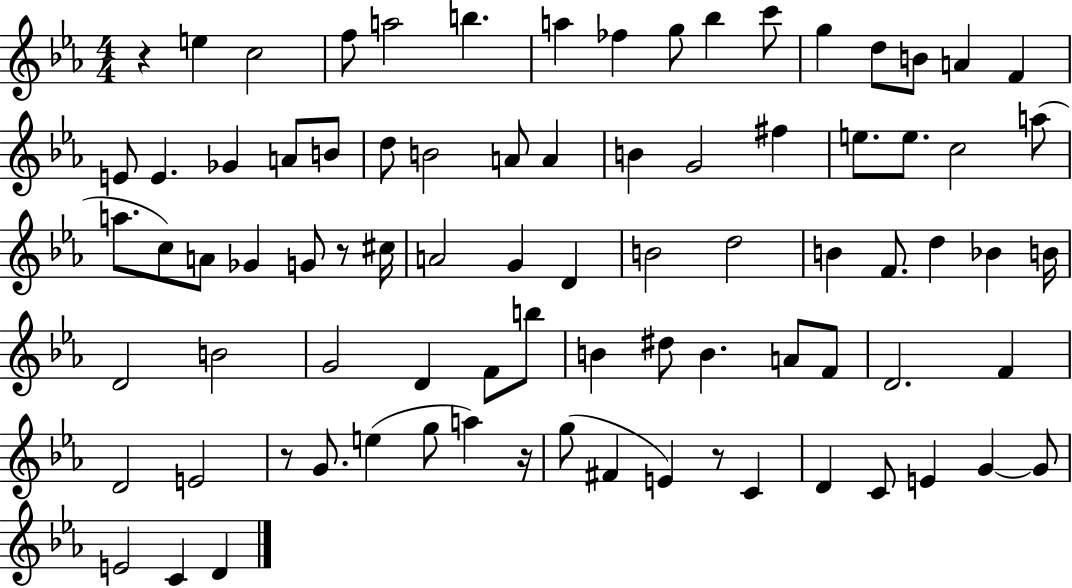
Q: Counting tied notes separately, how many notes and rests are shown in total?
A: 83